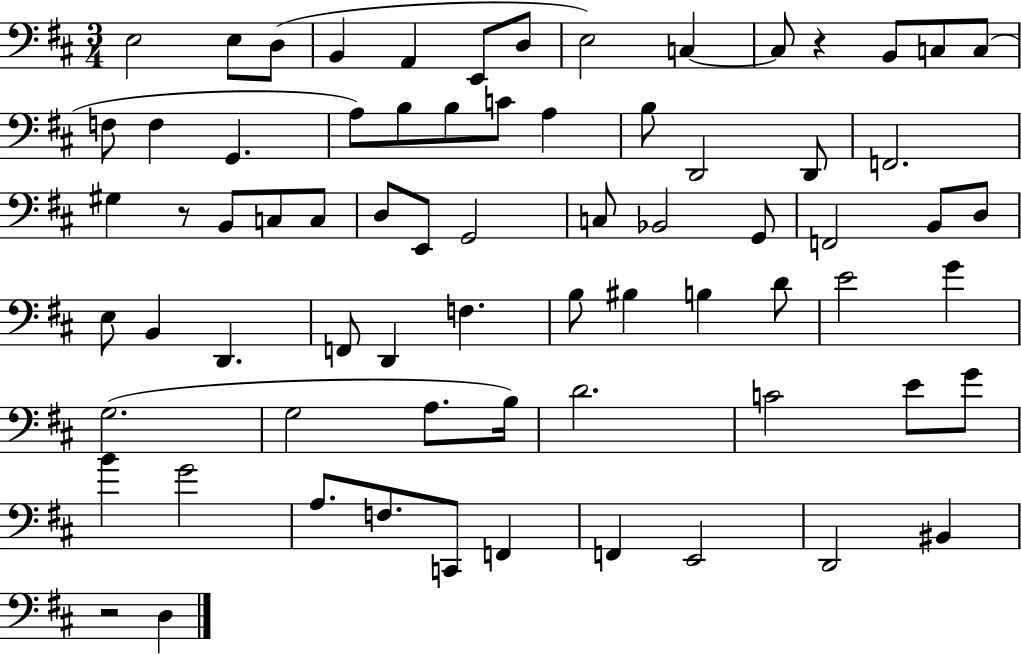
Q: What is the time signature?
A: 3/4